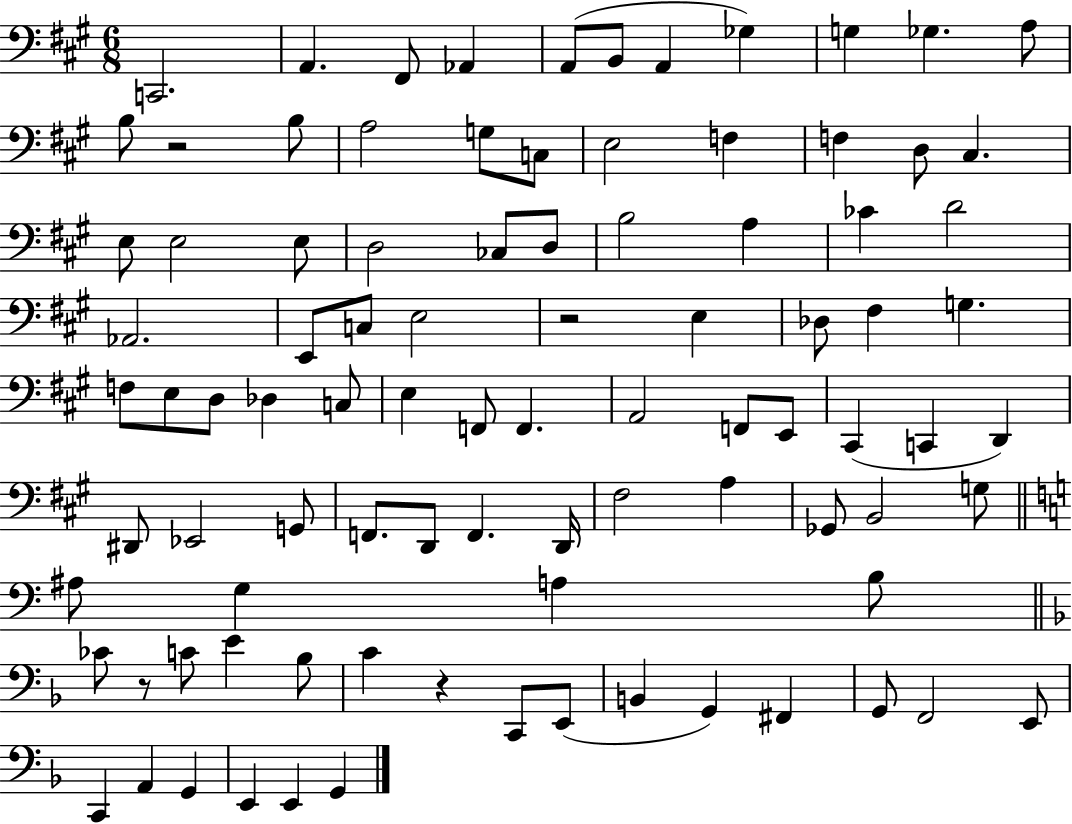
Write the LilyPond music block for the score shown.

{
  \clef bass
  \numericTimeSignature
  \time 6/8
  \key a \major
  c,2. | a,4. fis,8 aes,4 | a,8( b,8 a,4 ges4) | g4 ges4. a8 | \break b8 r2 b8 | a2 g8 c8 | e2 f4 | f4 d8 cis4. | \break e8 e2 e8 | d2 ces8 d8 | b2 a4 | ces'4 d'2 | \break aes,2. | e,8 c8 e2 | r2 e4 | des8 fis4 g4. | \break f8 e8 d8 des4 c8 | e4 f,8 f,4. | a,2 f,8 e,8 | cis,4( c,4 d,4) | \break dis,8 ees,2 g,8 | f,8. d,8 f,4. d,16 | fis2 a4 | ges,8 b,2 g8 | \break \bar "||" \break \key c \major ais8 g4 a4 b8 | \bar "||" \break \key d \minor ces'8 r8 c'8 e'4 bes8 | c'4 r4 c,8 e,8( | b,4 g,4) fis,4 | g,8 f,2 e,8 | \break c,4 a,4 g,4 | e,4 e,4 g,4 | \bar "|."
}